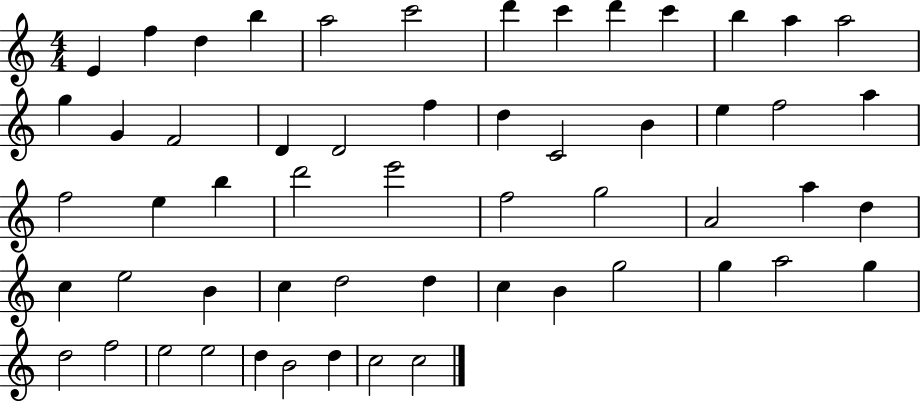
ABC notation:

X:1
T:
M:4/4
L:1/8
K:C
E2 f2 d2 b2 | a4 c'4 | d'2 c'2 d'2 c'2 | b2 a2 a4 |
g2 G2 F4 | D2 D4 f2 | d2 C4 B2 | e2 f4 a2 |
f4 e2 b2 | d'4 e'4 | f4 g4 | A4 a2 d2 |
c2 e4 B2 | c2 d4 d2 | c2 B2 g4 | g2 a4 g2 |
d4 f4 | e4 e4 | d2 B4 d2 | c4 c4 |]